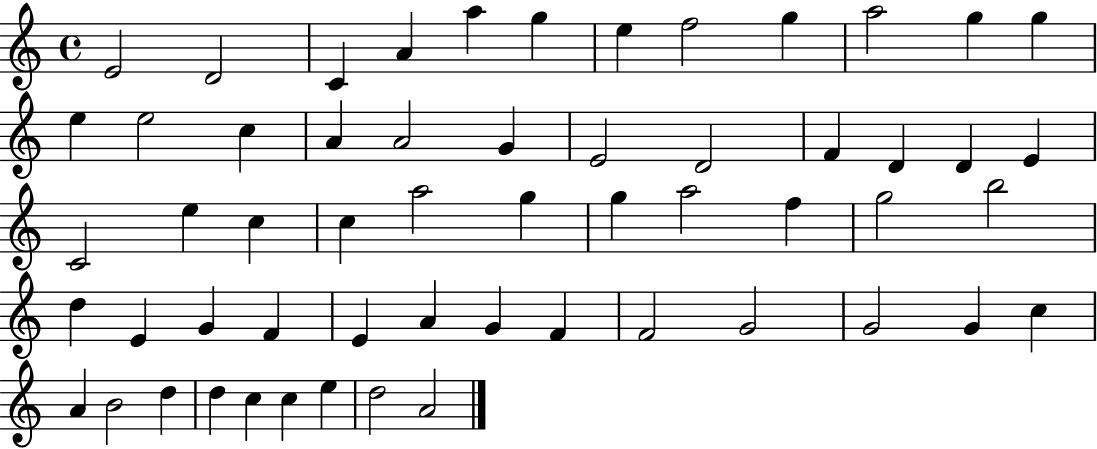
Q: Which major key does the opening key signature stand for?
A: C major